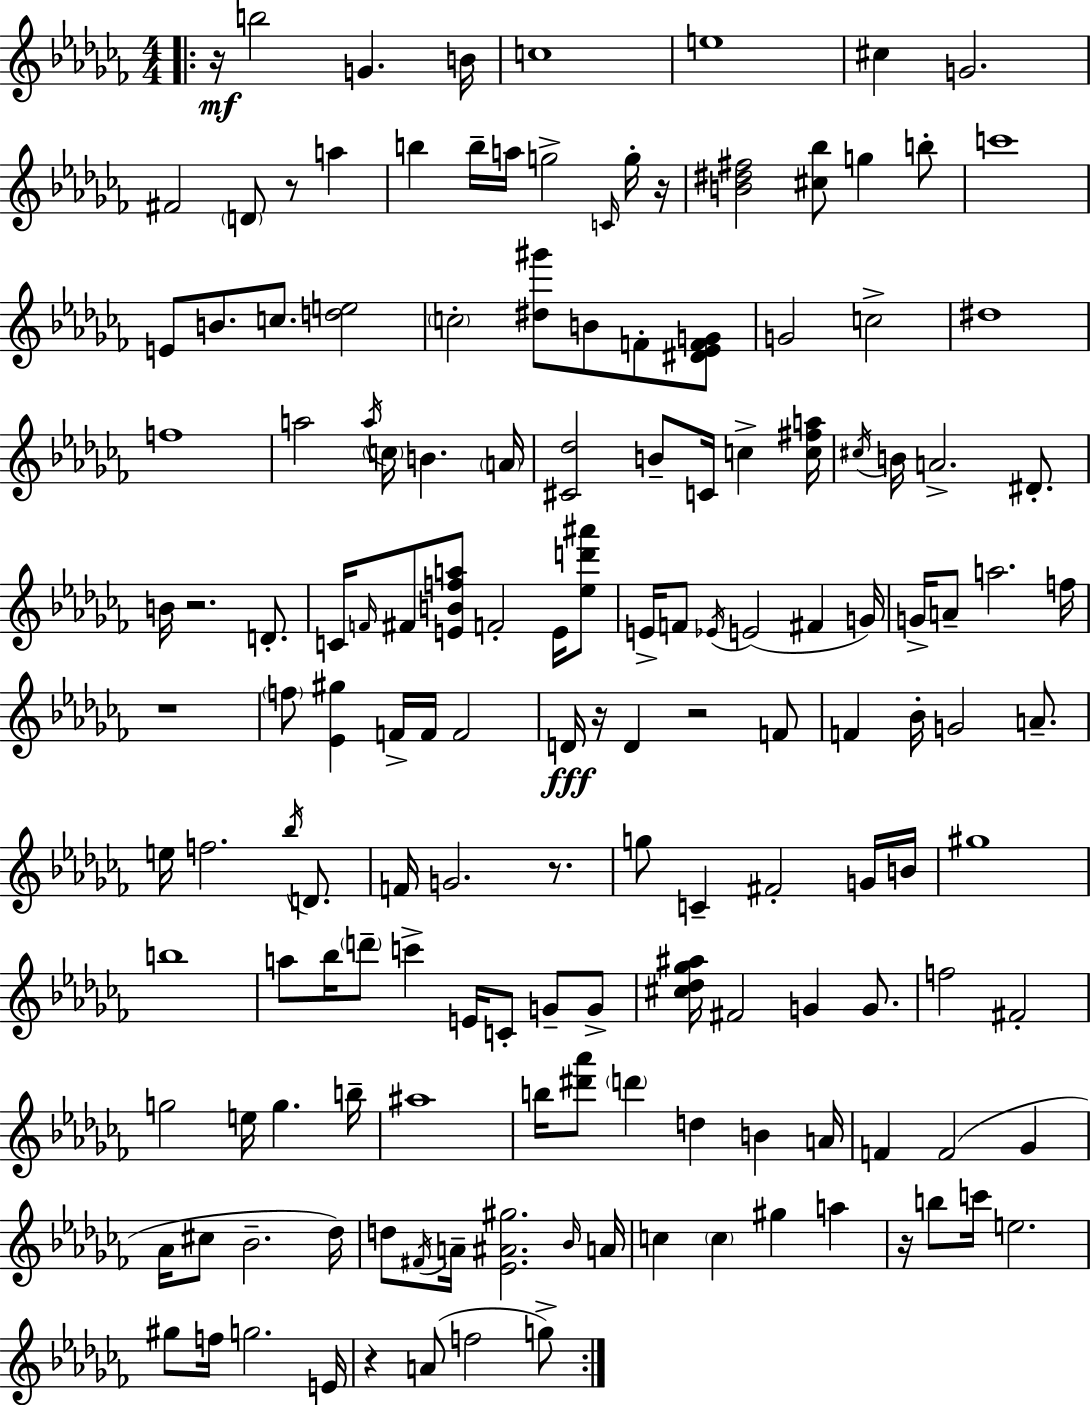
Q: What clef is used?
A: treble